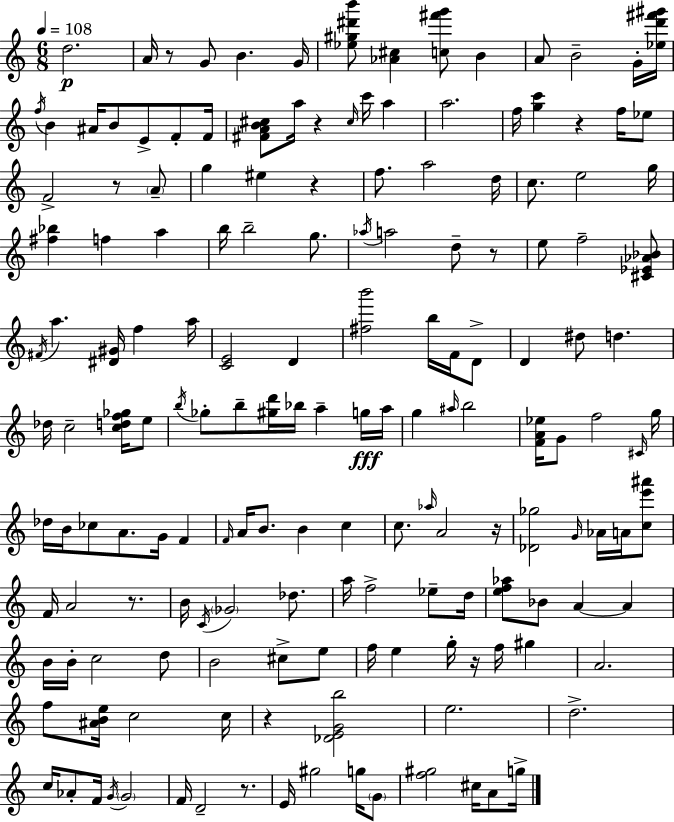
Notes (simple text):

D5/h. A4/s R/e G4/e B4/q. G4/s [Eb5,G#5,D#6,B6]/e [Ab4,C#5]/q [C5,F#6,G6]/e B4/q A4/e B4/h G4/s [Eb5,D6,F#6,G#6]/s {F5/s} B4/q A#4/s B4/e E4/e F4/e F4/s [F#4,A4,B4,C#5]/e A5/s R/q {C#5/s} C6/s A5/q A5/h. F5/s [G5,C6]/q R/q F5/s Eb5/e F4/h R/e A4/e G5/q E#5/q R/q F5/e. A5/h D5/s C5/e. E5/h G5/s [F#5,Bb5]/q F5/q A5/q B5/s B5/h G5/e. {Ab5/s} A5/h D5/e R/e E5/e F5/h [C#4,Eb4,Ab4,Bb4]/e {F#4/s} A5/q. [D#4,G#4]/s F5/q A5/s [C4,E4]/h D4/q [F#5,B6]/h B5/s F4/s D4/e D4/q D#5/e D5/q. Db5/s C5/h [C5,D5,F5,Gb5]/s E5/e {B5/s} Gb5/e B5/e [G#5,D6]/s Bb5/s A5/q G5/s A5/s G5/q {A#5/s} B5/h [F4,A4,Eb5]/s G4/e F5/h {C#4/s} G5/s Db5/s B4/s Cb5/e A4/e. G4/s F4/q {F4/s} A4/s B4/e. B4/q C5/q C5/e. {Ab5/s} A4/h R/s [Db4,Gb5]/h {G4/s} Ab4/s A4/s [C5,E6,A#6]/e F4/s A4/h R/e. B4/s {C4/s} Gb4/h Db5/e. A5/s F5/h Eb5/e D5/s [E5,F5,Ab5]/e Bb4/e A4/q A4/q B4/s B4/s C5/h D5/e B4/h C#5/e E5/e F5/s E5/q G5/s R/s F5/s G#5/q A4/h. F5/e [A#4,B4,E5]/s C5/h C5/s R/q [Db4,E4,G4,B5]/h E5/h. D5/h. C5/s Ab4/e F4/s {G4/s} G4/h F4/s D4/h R/e. E4/s G#5/h G5/s G4/e [F5,G#5]/h C#5/s A4/e G5/s